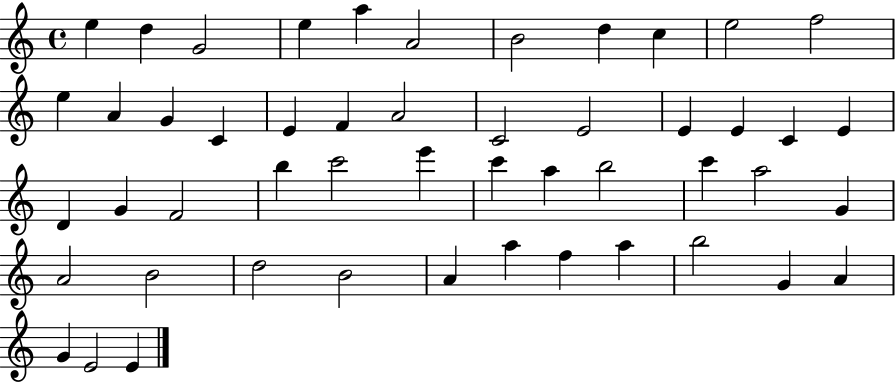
E5/q D5/q G4/h E5/q A5/q A4/h B4/h D5/q C5/q E5/h F5/h E5/q A4/q G4/q C4/q E4/q F4/q A4/h C4/h E4/h E4/q E4/q C4/q E4/q D4/q G4/q F4/h B5/q C6/h E6/q C6/q A5/q B5/h C6/q A5/h G4/q A4/h B4/h D5/h B4/h A4/q A5/q F5/q A5/q B5/h G4/q A4/q G4/q E4/h E4/q